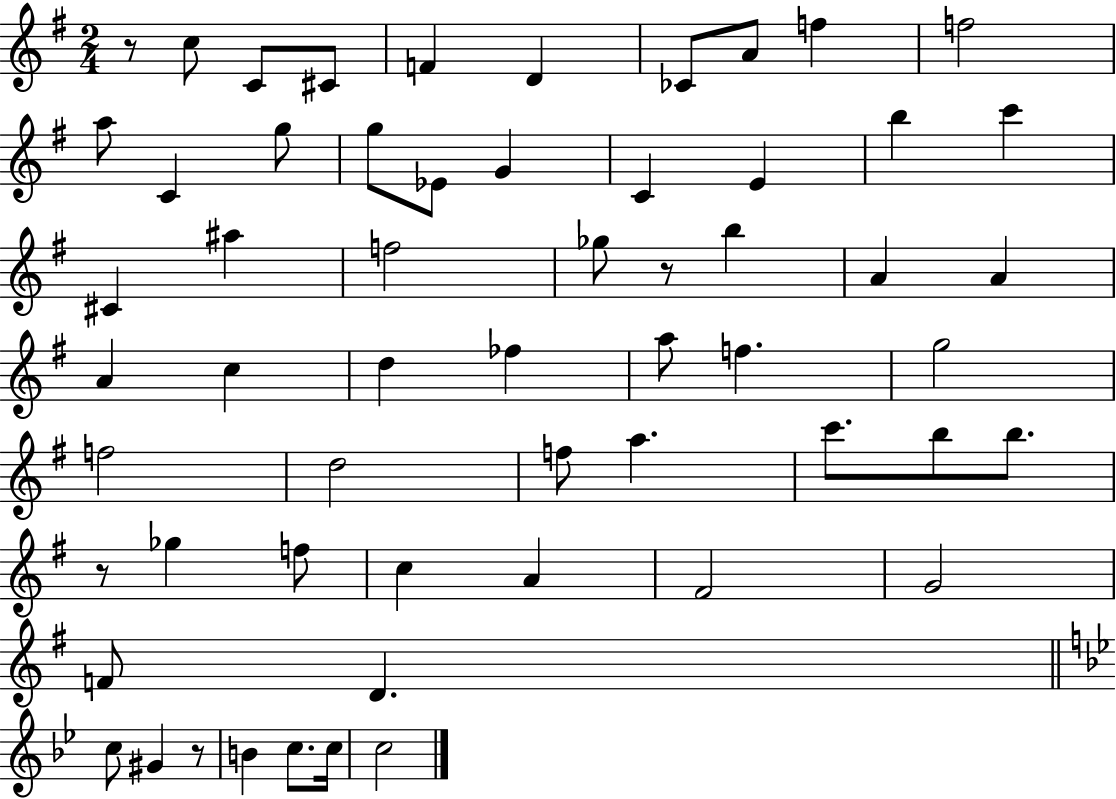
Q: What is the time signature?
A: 2/4